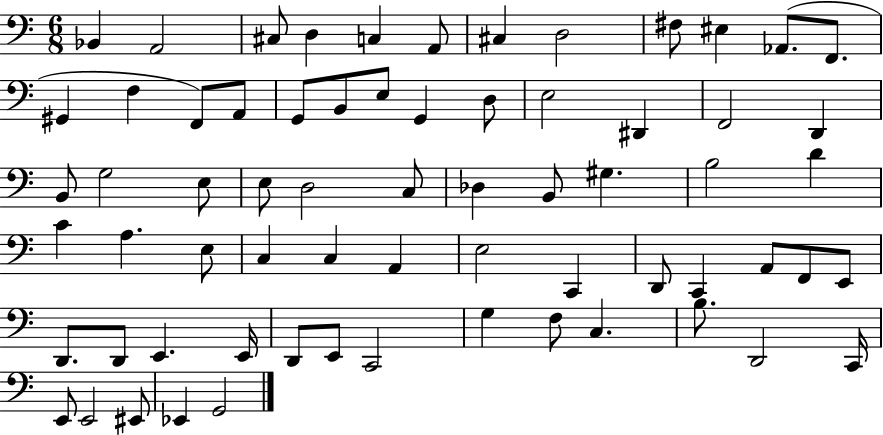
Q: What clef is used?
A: bass